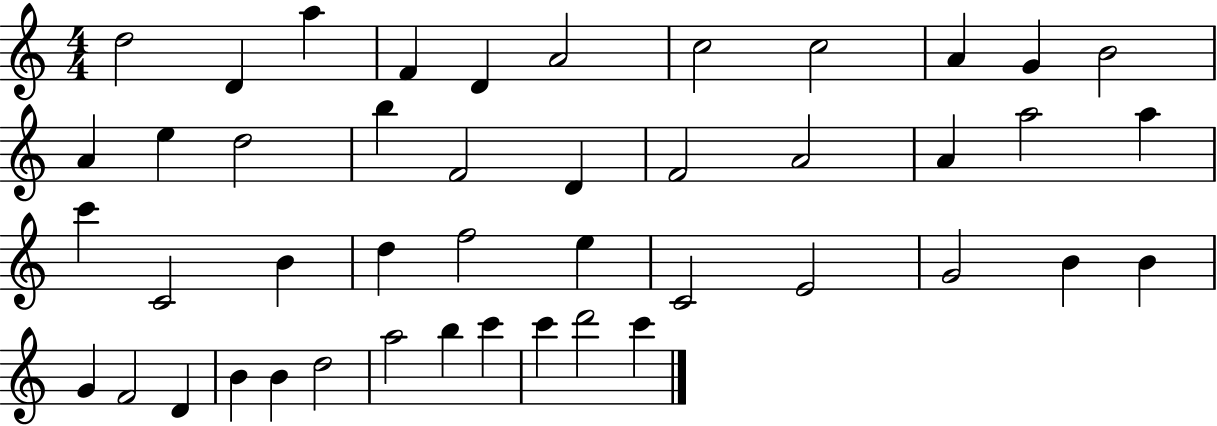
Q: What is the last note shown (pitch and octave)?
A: C6